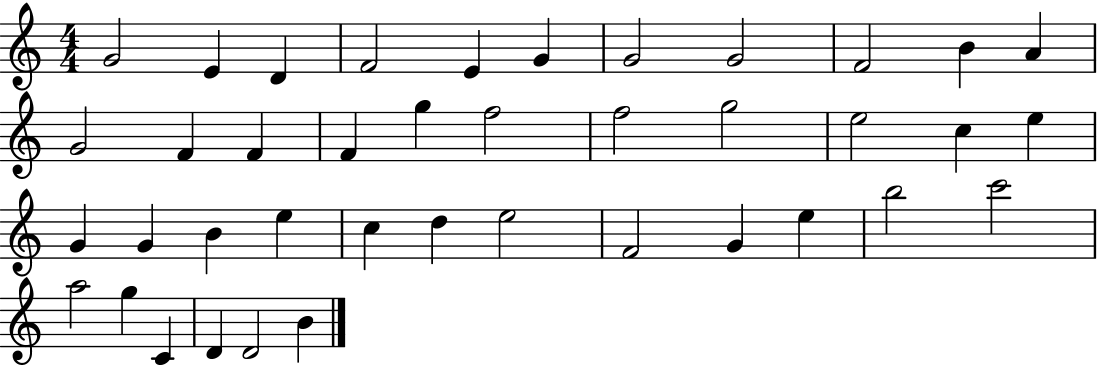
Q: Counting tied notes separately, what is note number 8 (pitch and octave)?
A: G4